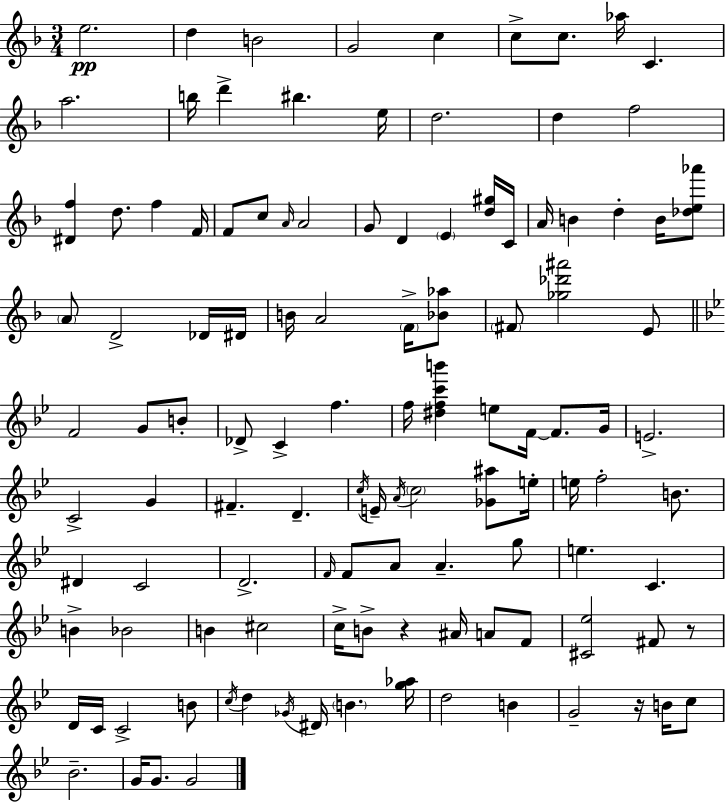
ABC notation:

X:1
T:
M:3/4
L:1/8
K:Dm
!pp!e6 | d2 =B4 | G4 c2 | !accent!c c3/2 _a/2 C3 |
a6 | =b/2 !accent!d'2 ^b3 e/2 | d6 | d2 f4 |
[^Df]2 =d3/2 f2 F/2 | F c {A/2} A4 | G D2 E2 [d^g]/2 C/2 | A/2 =B2 .d2 =B/2 [_de_a'] |
A !accent!D4 _D/2 ^D/2 | =B/2 A4 !accent!F/2 [_B_a] | ^F [_g_d'^a']4 E ||
K:Bb
F4 G .=B | !accent!_D !accent!C2 f3 | f/2 [^dfc'=b']2 =e F/2- F3/2 G/2 | !accent!=E6 |
!accent!C4 G2 | !tenuto!^F3 !tenuto!D3 | {/c/2} !tenuto!=E/2 {/A/2} c4 [_G^a] .=e/2 | =e/2 .f4 =B3/2 |
^D2 C4 | !accent!D6 | {F/2} F A !tenuto!A3 g | =e3 C3 |
!accent!=B2 _B4 | =B2 ^c4 | !accent!c/2 !accent!=B z2 ^A/2 =A F | [^Ce]4 ^F z |
D/2 C/2 !accent!C4 =B | {/c/2} d2 {/_G/2} ^D/2 =B3 [=g_a]/2 | d4 =B2 | !tenuto!G4 z/2 =B/2 c |
!tenuto!B6 | G/2 G3/2 G4 |]